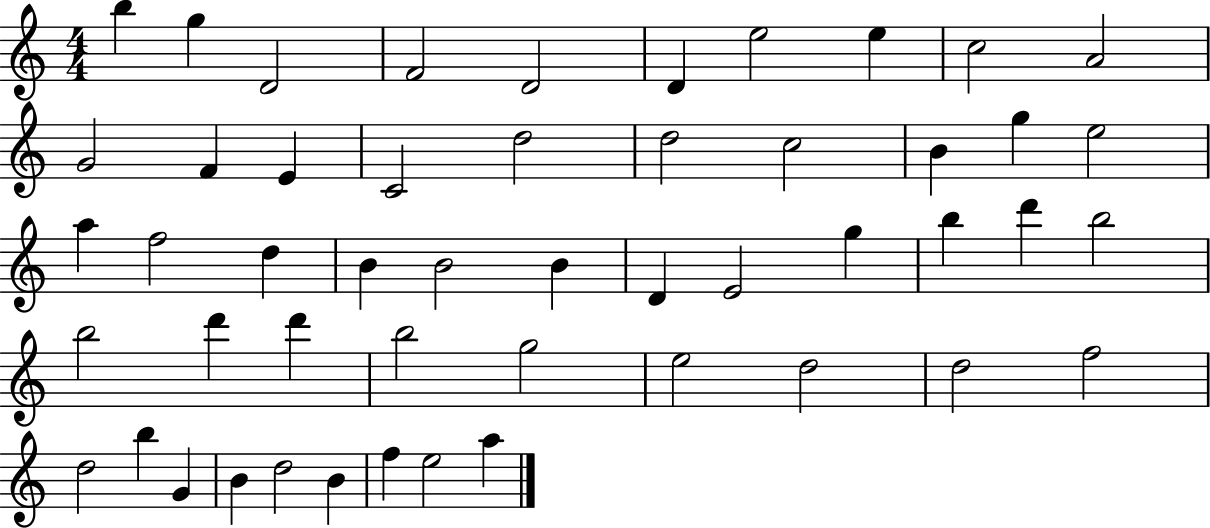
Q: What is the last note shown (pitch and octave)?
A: A5